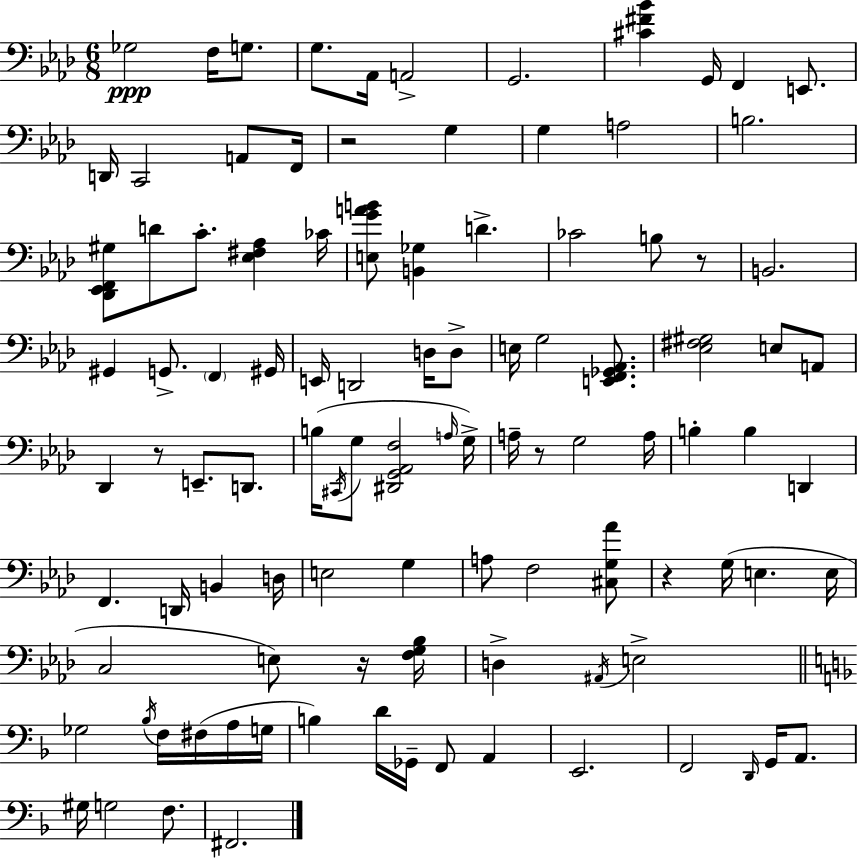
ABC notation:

X:1
T:
M:6/8
L:1/8
K:Ab clef=bass
!ppp!_G,4 F,/2 =G,3/2 | G,3/2 A,,/2 !accent!=A,,4 | G,,6 | [^C^FB]2 G,,/2 =F,,2 =E,,3/2 |
=D,,/2 C,,4 =A,, F,,/2 | z4 G,2 | G,2 =A,4 | =B,6 |
[D,,E,,F,,^G,] =D .C3/2 [E,^F,A,]2 _C/2 | [=E,G=A=B] [=B,,_G,]2 !accent!=D3 | _C4 =B, z | =B,,6 |
^G,,2 !accent!=G,,3/2 F,,2 ^G,,/2 | =E,,/2 =D,,4 =D,/2 !accent!=D, | =E,/2 G,4 [=E,,F,,_G,,A,,]3/2 | [E,^F,^G,]4 =E, =A,, |
D,,2 z !tenuto!=E,,3/2 =D,,3/2 | (=B,/2 {/^C,,/2} G, [^D,,G,,A,,F,]4 {=A,/2} !accent!G,/2) | !tenuto!=A,/2 z G,4 =A,/2 | .=B,2 =B,2 =D,,2 |
F,,3 =D,,/2 =B,,2 =D,/2 | =E,4 G,2 | =A, F,4 [^C,G,_A] | z2 (G,/2 =E,3 =E,/2 |
C,4 =E,) z/2 [F,G,B,]/2 | !accent!=D,2 {/^A,,/2} !accent!=E,4 ||
K:Dm clef=bass
_G,4 {/B,/2} F,/2 (^F,/2 A,/2 =G,/2 | =B,2) D/2 !tenuto!_G,,/2 F,, A,,2 | E,,6 | F,,4 {D,,/2} G,,/2 A,,3/2 |
^G,/2 =G,4 F,3/2 | ^F,,6 |]